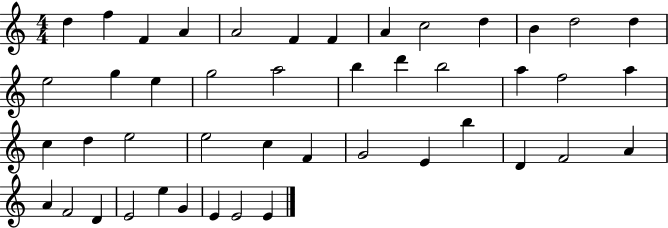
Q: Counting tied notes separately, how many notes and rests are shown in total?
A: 45